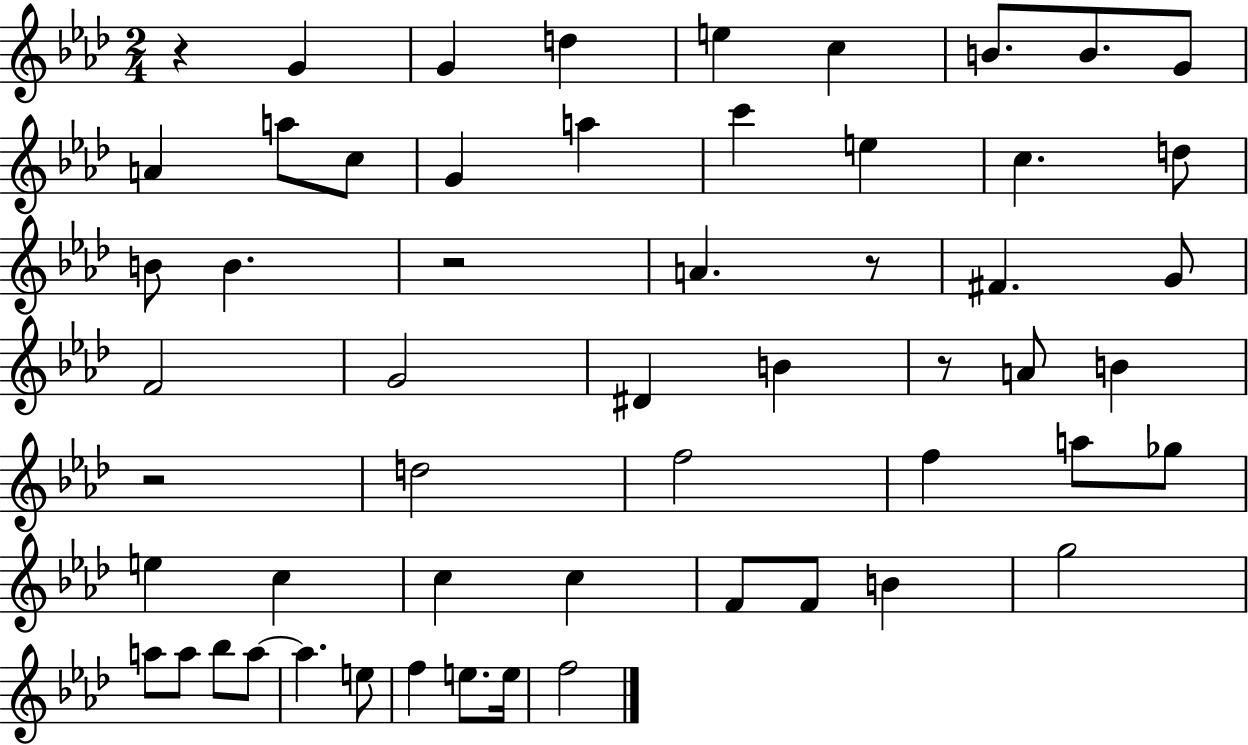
{
  \clef treble
  \numericTimeSignature
  \time 2/4
  \key aes \major
  r4 g'4 | g'4 d''4 | e''4 c''4 | b'8. b'8. g'8 | \break a'4 a''8 c''8 | g'4 a''4 | c'''4 e''4 | c''4. d''8 | \break b'8 b'4. | r2 | a'4. r8 | fis'4. g'8 | \break f'2 | g'2 | dis'4 b'4 | r8 a'8 b'4 | \break r2 | d''2 | f''2 | f''4 a''8 ges''8 | \break e''4 c''4 | c''4 c''4 | f'8 f'8 b'4 | g''2 | \break a''8 a''8 bes''8 a''8~ | a''4. e''8 | f''4 e''8. e''16 | f''2 | \break \bar "|."
}